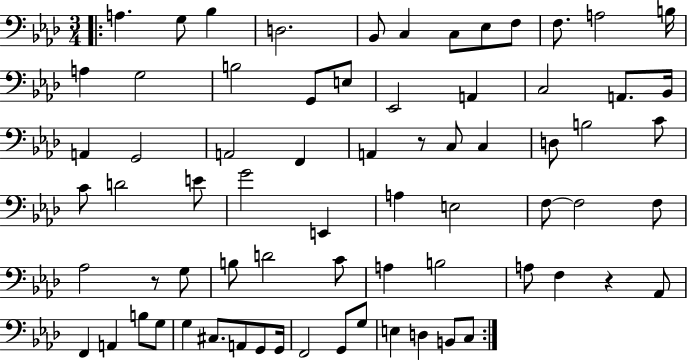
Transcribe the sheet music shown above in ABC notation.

X:1
T:
M:3/4
L:1/8
K:Ab clef=bass
|: =A,3 G, B,2 | =D,6 | B,, C,2 C, E, F, | F,3/2 =A,4 =B,/2 |
=A,2 G,4 | =B,4 G,, =E, | E,,4 =A,,2 | C,4 =A,,3/2 B,,/2 |
=A,,2 G,,4 | =A,,4 F,,2 | =A,,2 z C, C,2 | =D, =B,4 C |
C =D4 =E | G4 =E,,2 | =A,2 =E,4 | F,- F,4 F, |
A,4 z G, | =B, =D4 C | =A,2 =B,4 | =A, F,2 z2 _A,, |
F,,2 =A,,2 =B, G, | G,2 ^C,3/2 =A,, G,, G,,/2 | F,,4 G,, G, | =E,2 =D,2 =B,, C, :|